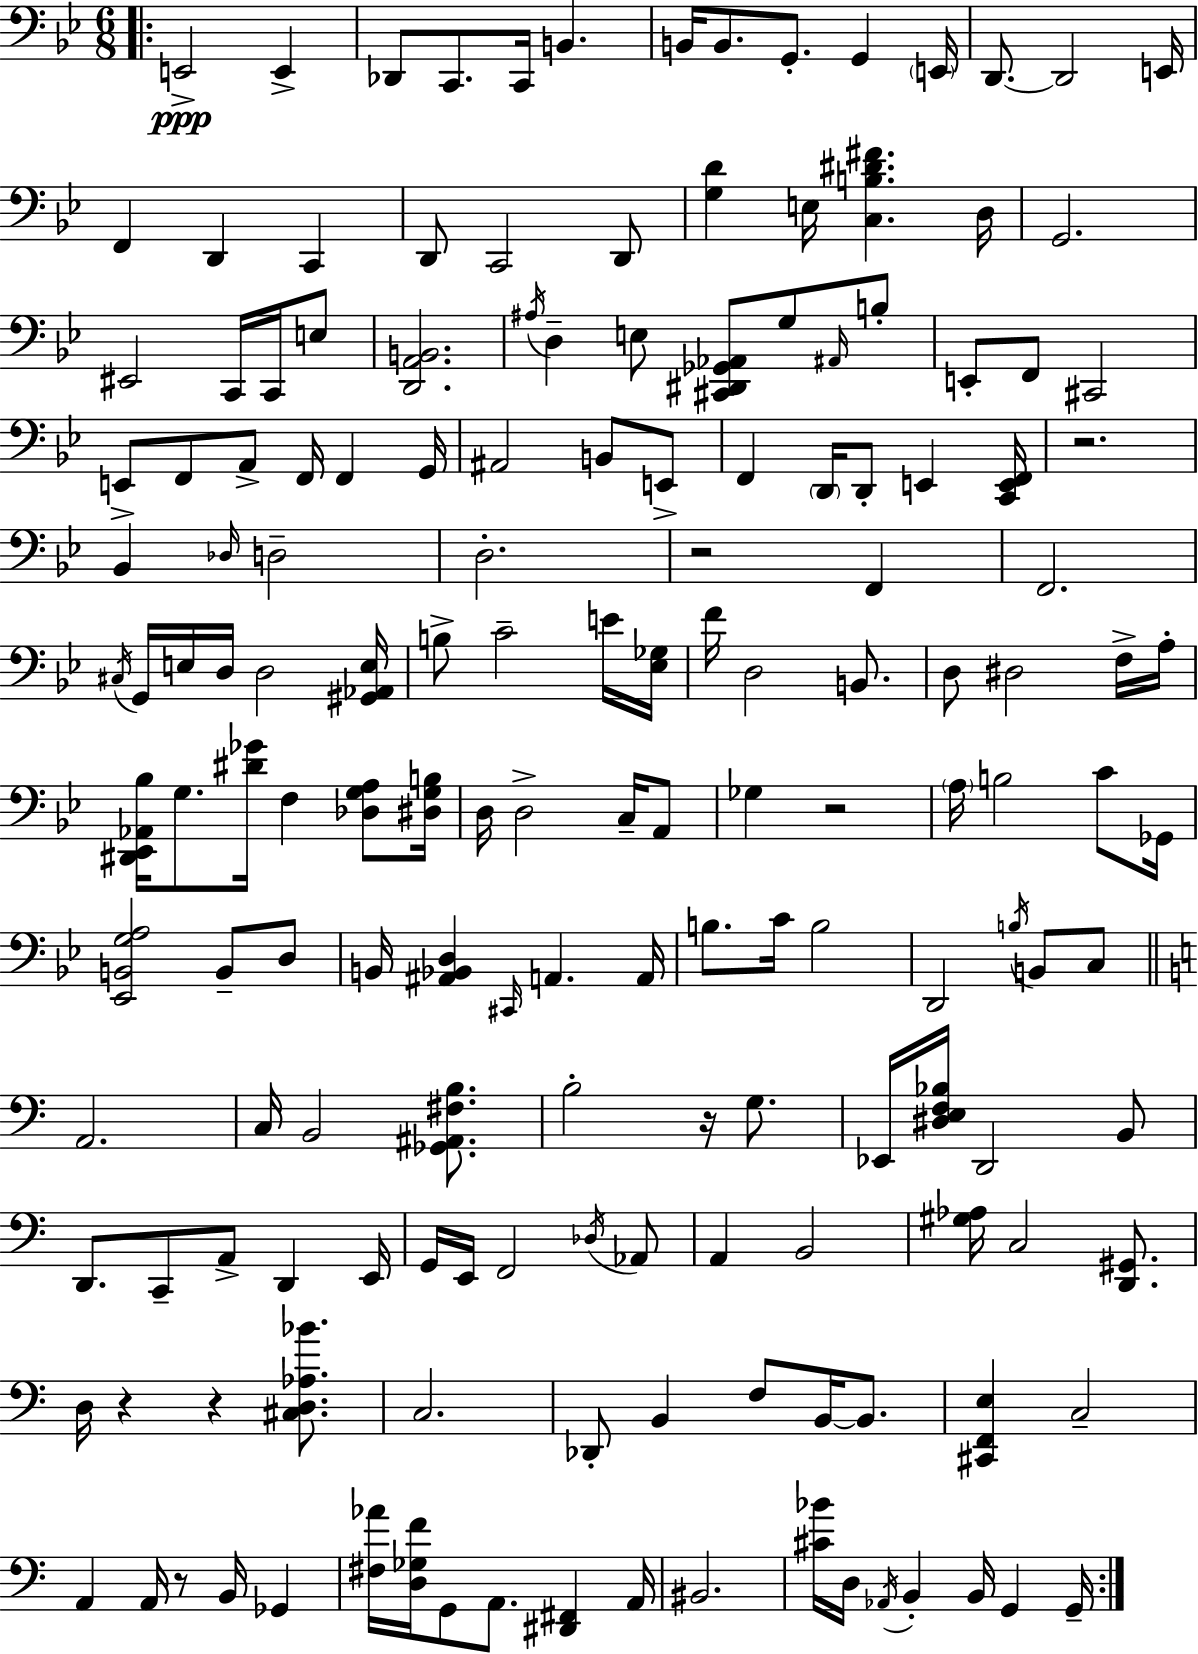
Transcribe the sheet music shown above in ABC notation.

X:1
T:
M:6/8
L:1/8
K:Bb clef=bass
|: !ppp!!accent!=E,,4 !accent!=E,,2 | _D,, C,,3/2 C,,/2 =B,,3 | =B,,/2 =B,,3/2 .G,,3/2 G,,2 =E,,/2 | D,,3/2- D,,4 =E,,/2 |
F,,2 D,,2 C,,2 | D,, C,,4 D,, | [G,D]2 =E,/2 [C,=B,^D^F]3 =D,/2 | G,,6 |
^E,,4 C,,/2 C,,/2 =E, | [D,,A,,=B,,]6 | {/^A,/2} !tenuto!D,2 =E, [^C,,^D,,_G,,_A,,] =G, {^A,,/2} .=B, | .=E,, F,, ^C,,4 |
!accent!=E,, F,, !accent!A,, F,,/2 F,,2 G,,/2 | ^A,,4 =B,, !accent!=E,, | F,,2 D,,/2 .D,, =E,,2 [C,,=E,,F,,]/2 | z6 |
B,,2 {_D,/2} !tenuto!=D,4 | .D,6 | z4 F,,2 | F,,6 |
{/^C,/2} G,,/2 =E,/2 D,/2 D,4 [^G,,_A,,=E,]/2 | !accent!=B, !tenuto!C4 =E/2 [_E,_G,]/2 | F/2 D,4 =B,,3/2 | D, ^D,4 !accent!F,/2 .A,/2 |
[^D,,E,,_A,,B,]/2 G,3/2 [^D_G]/2 F,2 [_D,=G,=A,] [^D,=G,=B,]/2 | D,/2 !accent!D,4 !tenuto!C,/2 A,, | _G,2 z4 | A,/2 =B,4 C _G,,/2 |
[E,,=B,,G,A,]4 !tenuto!=B,, D, | =B,,/2 [^A,,_B,,D,]2 {^C,,/2} =A,,3 =A,,/2 | =B,3/2 C/2 =B,4 | D,,4 {/=B,/2} =B,, C, ||
K:C clef=bass
A,,6 | C,/2 B,,4 [_G,,^A,,^F,B,]3/2 | .B,4 z/2 G,3/2 | _E,,/2 [^D,=E,F,_B,]/2 =D,,4 =B,, |
D,,3/2 !tenuto!C,, !accent!A,, D,,2 E,,/2 | G,,/2 E,,/2 F,,4 {/_D,/2} _A,, | A,,2 B,,4 | [^G,_A,]/2 C,4 [D,,^G,,]3/2 |
D,/2 z2 z2 [^C,D,_A,_B]3/2 | C,6 | ._D,, B,,2 F, B,,/2- B,,3/2 | [^C,,F,,E,]2 !tenuto!=C,4 |
A,,2 A,,/2 z B,,/2 _G,,2 | [^F,_A]/2 [D,_G,=F]/2 =G,, =A,,3/2 [^D,,^F,,]2 =A,,/2 | ^B,,6 | [^C_B]/2 D,/2 {/_A,,/2} .=B,,2 =B,,/2 G,,2 !tenuto!G,,/2 :|